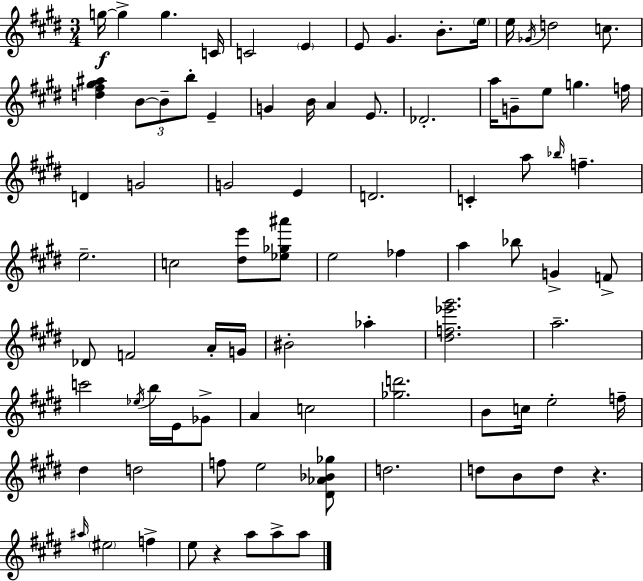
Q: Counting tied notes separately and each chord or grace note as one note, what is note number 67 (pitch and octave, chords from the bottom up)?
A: E5